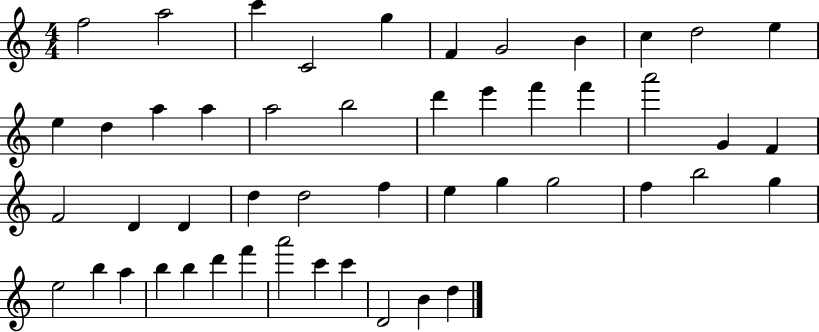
X:1
T:
M:4/4
L:1/8
K:C
f4 a4 | c'2 C4 g2 | F2 G4 B2 | c2 d4 e2 |
e2 d2 a2 a2 | a4 b4 | d'2 e'2 f'2 f'2 | a'4 G2 F2 |
F4 D2 D2 | d2 d4 f2 | e2 g2 g4 | f2 b4 g2 |
e4 b2 a2 | b2 b2 d'2 f'2 | a'4 c'2 c'2 | D4 B2 d2 |]